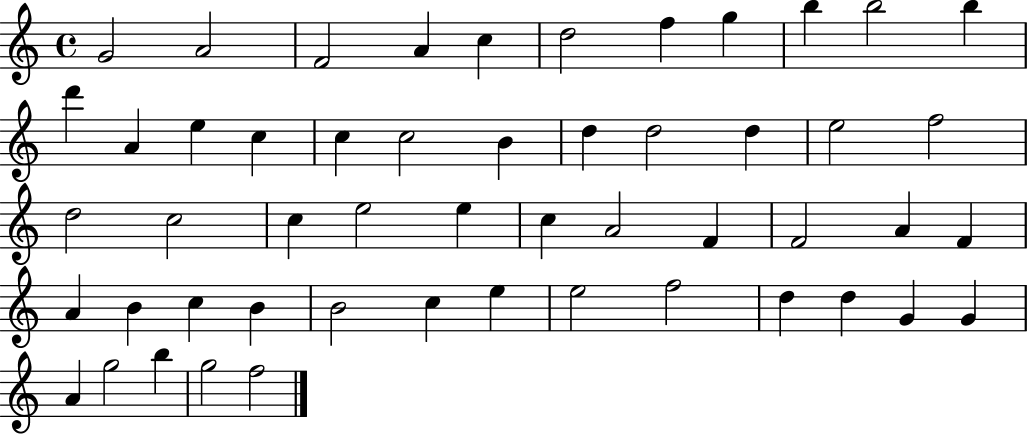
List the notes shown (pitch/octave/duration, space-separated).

G4/h A4/h F4/h A4/q C5/q D5/h F5/q G5/q B5/q B5/h B5/q D6/q A4/q E5/q C5/q C5/q C5/h B4/q D5/q D5/h D5/q E5/h F5/h D5/h C5/h C5/q E5/h E5/q C5/q A4/h F4/q F4/h A4/q F4/q A4/q B4/q C5/q B4/q B4/h C5/q E5/q E5/h F5/h D5/q D5/q G4/q G4/q A4/q G5/h B5/q G5/h F5/h